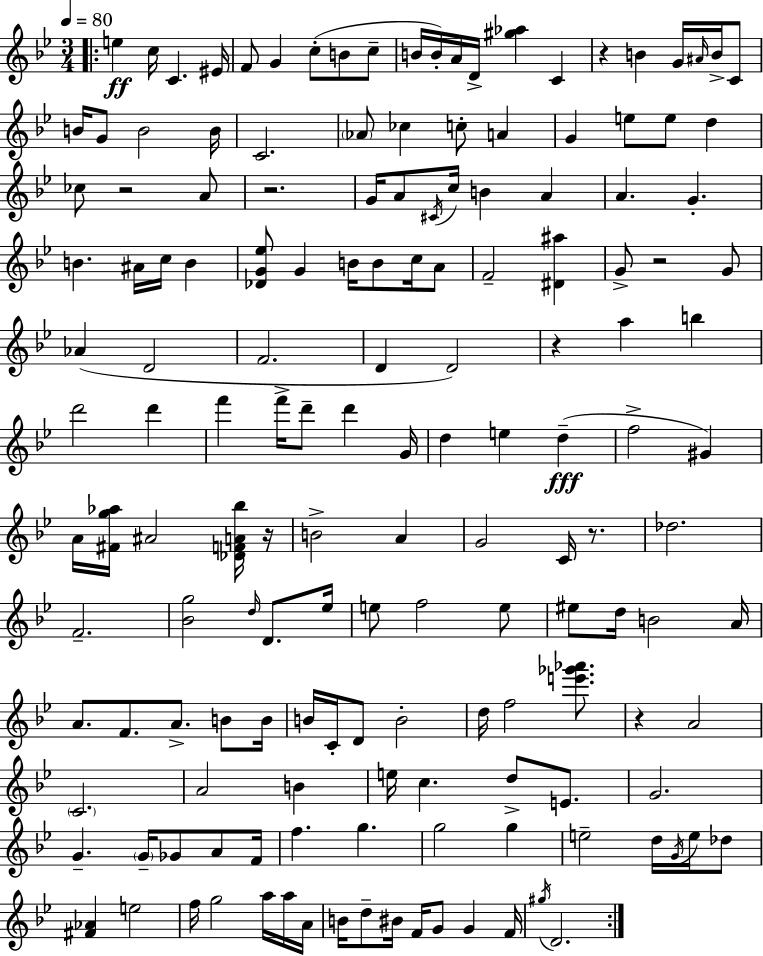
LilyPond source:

{
  \clef treble
  \numericTimeSignature
  \time 3/4
  \key g \minor
  \tempo 4 = 80
  \repeat volta 2 { \bar ".|:" e''4\ff c''16 c'4. eis'16 | f'8 g'4 c''8-.( b'8 c''8-- | b'16 b'16-.) a'16 d'16-> <gis'' aes''>4 c'4 | r4 b'4 g'16 \grace { ais'16 } b'16-> c'8 | \break b'16 g'8 b'2 b'16 | c'2. | \parenthesize aes'8 ces''4 c''8-. a'4 | g'4 e''8 e''8 d''4 | \break ces''8 r2 a'8 | r2. | g'16 a'8 \acciaccatura { cis'16 } c''16 b'4 a'4 | a'4. g'4.-. | \break b'4. ais'16 c''16 b'4 | <des' g' ees''>8 g'4 b'16 b'8 c''16 a'8 | f'2-- <dis' ais''>4 | g'8-> r2 g'8 | \break aes'4( d'2 | f'2. | d'4 d'2) | r4 a''4 b''4 | \break d'''2 d'''4 | f'''4 f'''16-> d'''8-- d'''4 g'16 | d''4 e''4 d''4--(\fff | f''2-> gis'4) | \break a'16 <fis' g'' aes''>16 ais'2 <des' f' a' bes''>16 r16 | b'2-> a'4 | g'2 c'16 r8. | des''2. | \break f'2.-- | <bes' g''>2 \grace { d''16 } d'8. ees''16 | e''8 f''2 e''8 | eis''8 d''16 b'2 a'16 | \break a'8. f'8. a'8.-> b'8 b'16 | b'16 c'16-. d'8 b'2-. | d''16 f''2 <e''' ges''' aes'''>8. | r4 a'2 | \break \parenthesize c'2. | a'2 b'4 | e''16 c''4. d''8-> e'8. | g'2. | \break g'4.-- \parenthesize g'16-- ges'8 a'8 f'16 | f''4. g''4. | g''2 g''4 | e''2-- d''16 \acciaccatura { g'16 } e''16 des''8 | \break <fis' aes'>4 e''2 | f''16 g''2 a''16 a''16 a'16 | b'16 d''8-- bis'16 f'16 g'8 g'4 f'16 | \acciaccatura { gis''16 } d'2. | \break }
}